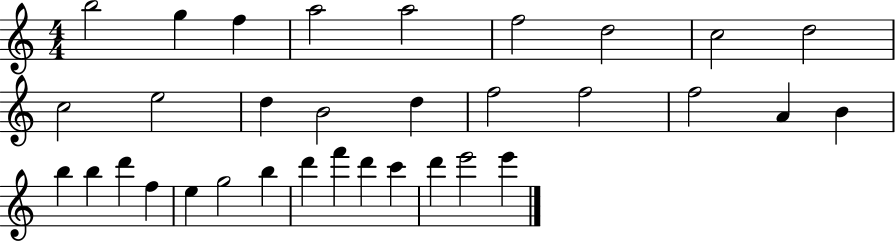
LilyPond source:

{
  \clef treble
  \numericTimeSignature
  \time 4/4
  \key c \major
  b''2 g''4 f''4 | a''2 a''2 | f''2 d''2 | c''2 d''2 | \break c''2 e''2 | d''4 b'2 d''4 | f''2 f''2 | f''2 a'4 b'4 | \break b''4 b''4 d'''4 f''4 | e''4 g''2 b''4 | d'''4 f'''4 d'''4 c'''4 | d'''4 e'''2 e'''4 | \break \bar "|."
}